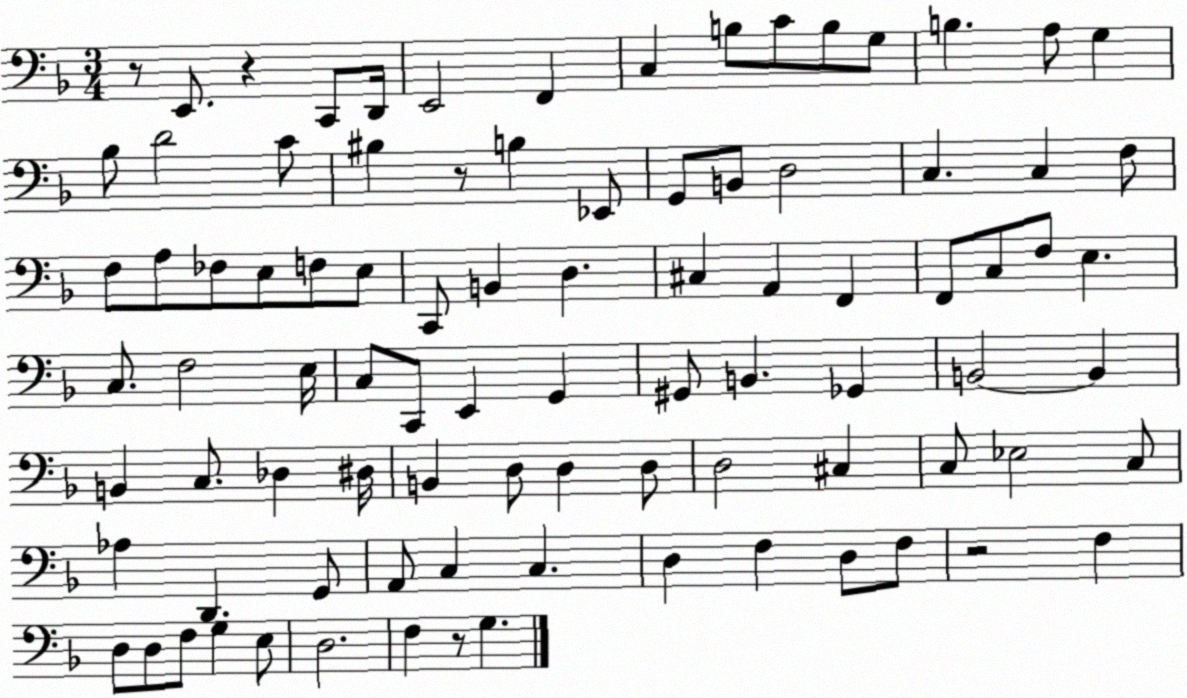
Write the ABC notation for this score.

X:1
T:
M:3/4
L:1/8
K:F clef=bass
z E,,3/2 z2 C,, D,,/2 | E,,4 F,,2 | C,2 =B, C =B, G, | =B,3 A, G,2 |
B, D4 C | ^B,2 z =B,2 _E,, | G,, =B,, D,4 | C,3 C,2 F, |
F, A, _F, E, =F, E, | C,, =B,,2 D,3 | ^C,2 A,,2 F,,2 | F,, C, F, E,3 |
C,3/2 F,4 E,/2 | C, C,, E,,2 G,,2 | ^G,, =B,,3 _G,,2 | =B,,4- =B,,2 |
=B,,2 C,3/2 _D,2 ^D,/2 | =B,,2 D, D,2 D, | D,4 ^C,2 | C, _E,4 C, |
_A,2 D,,3 G,, | A,, C,2 C,3 | D,2 F,2 D, F, | z4 F,2 |
D, D, F, G,2 E, | D,6 | F,2 z G,3 |]